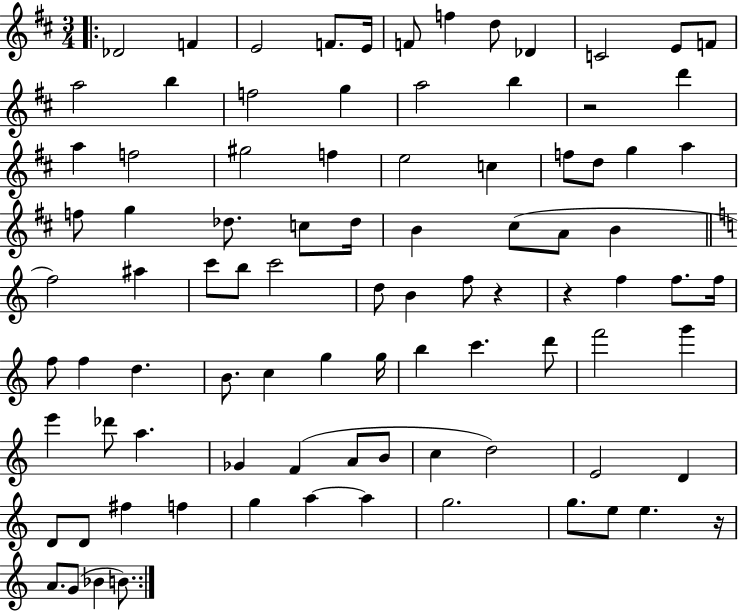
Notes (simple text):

Db4/h F4/q E4/h F4/e. E4/s F4/e F5/q D5/e Db4/q C4/h E4/e F4/e A5/h B5/q F5/h G5/q A5/h B5/q R/h D6/q A5/q F5/h G#5/h F5/q E5/h C5/q F5/e D5/e G5/q A5/q F5/e G5/q Db5/e. C5/e Db5/s B4/q C#5/e A4/e B4/q F5/h A#5/q C6/e B5/e C6/h D5/e B4/q F5/e R/q R/q F5/q F5/e. F5/s F5/e F5/q D5/q. B4/e. C5/q G5/q G5/s B5/q C6/q. D6/e F6/h G6/q E6/q Db6/e A5/q. Gb4/q F4/q A4/e B4/e C5/q D5/h E4/h D4/q D4/e D4/e F#5/q F5/q G5/q A5/q A5/q G5/h. G5/e. E5/e E5/q. R/s A4/e. G4/e Bb4/q B4/e.